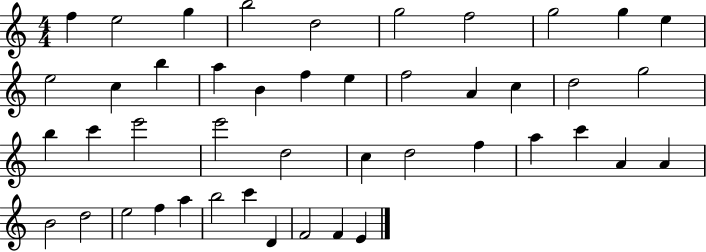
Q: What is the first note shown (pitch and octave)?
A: F5